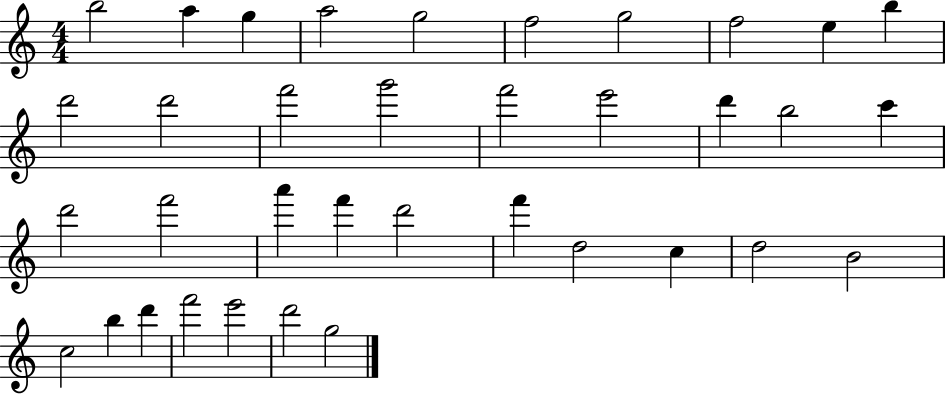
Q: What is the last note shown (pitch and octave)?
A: G5